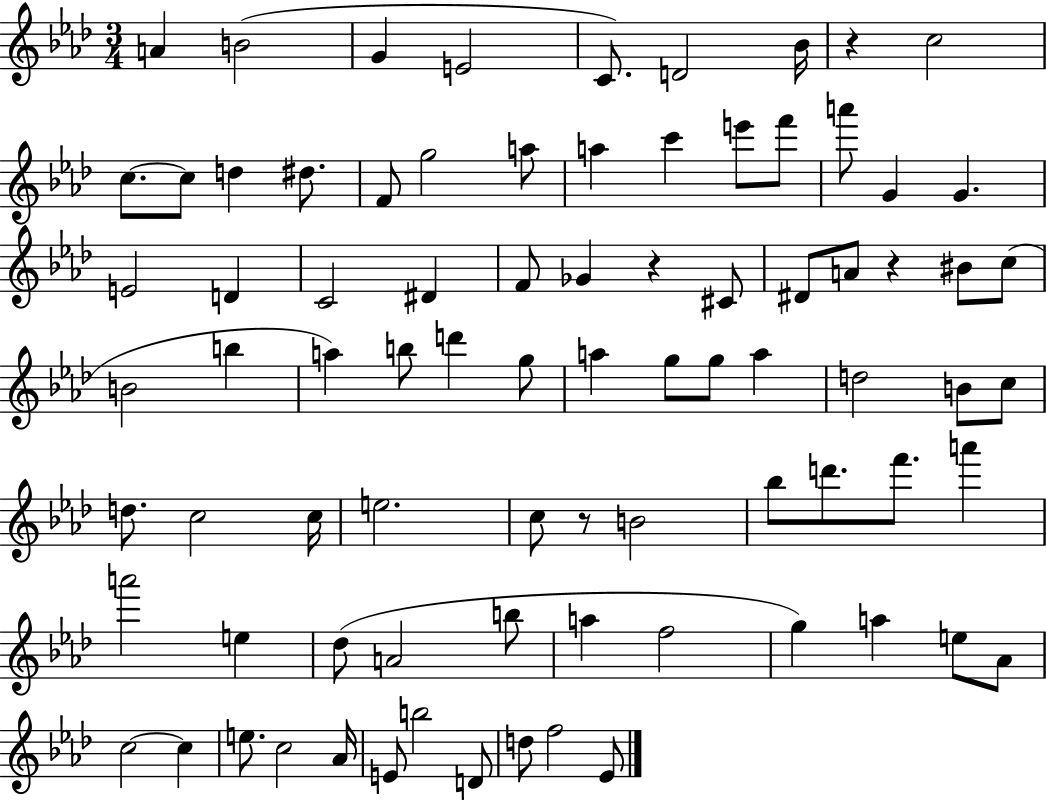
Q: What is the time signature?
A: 3/4